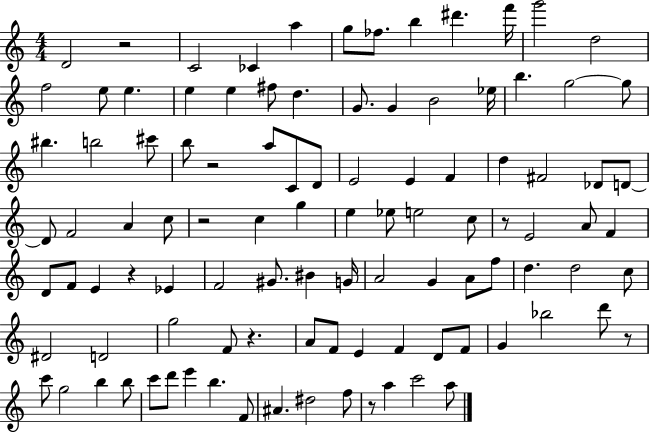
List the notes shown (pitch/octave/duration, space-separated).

D4/h R/h C4/h Cb4/q A5/q G5/e Fb5/e. B5/q D#6/q. F6/s G6/h D5/h F5/h E5/e E5/q. E5/q E5/q F#5/e D5/q. G4/e. G4/q B4/h Eb5/s B5/q. G5/h G5/e B#5/q. B5/h C#6/e B5/e R/h A5/e C4/e D4/e E4/h E4/q F4/q D5/q F#4/h Db4/e D4/e D4/e F4/h A4/q C5/e R/h C5/q G5/q E5/q Eb5/e E5/h C5/e R/e E4/h A4/e F4/q D4/e F4/e E4/q R/q Eb4/q F4/h G#4/e. B#4/q G4/s A4/h G4/q A4/e F5/e D5/q. D5/h C5/e D#4/h D4/h G5/h F4/e R/q. A4/e F4/e E4/q F4/q D4/e F4/e G4/q Bb5/h D6/e R/e C6/e G5/h B5/q B5/e C6/e D6/e E6/q B5/q. F4/e A#4/q. D#5/h F5/e R/e A5/q C6/h A5/e